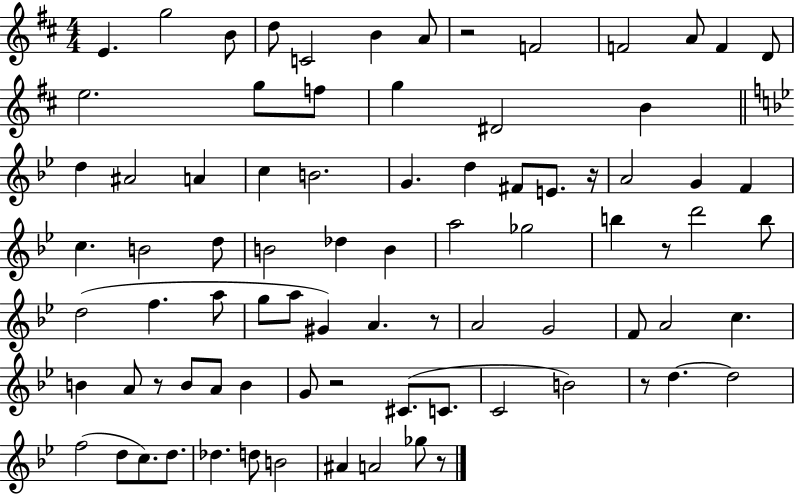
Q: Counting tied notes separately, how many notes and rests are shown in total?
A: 83